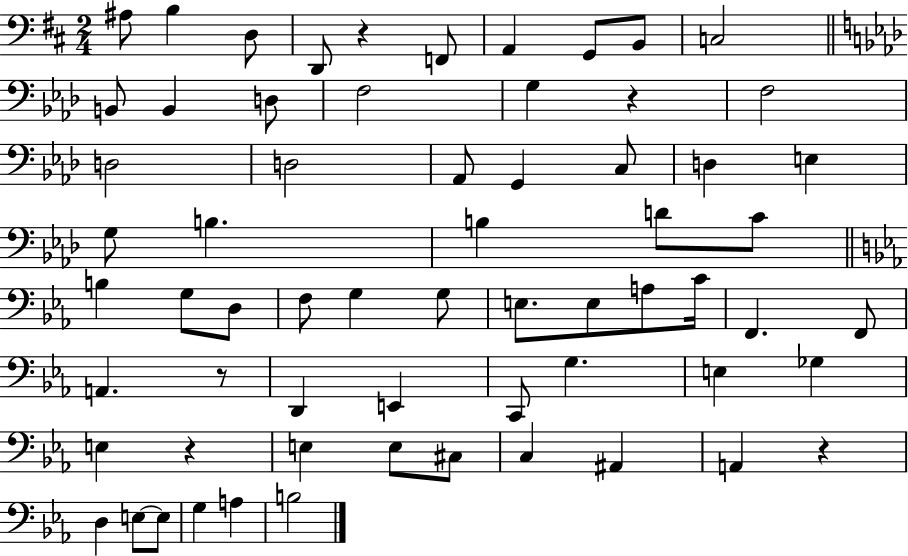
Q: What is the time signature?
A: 2/4